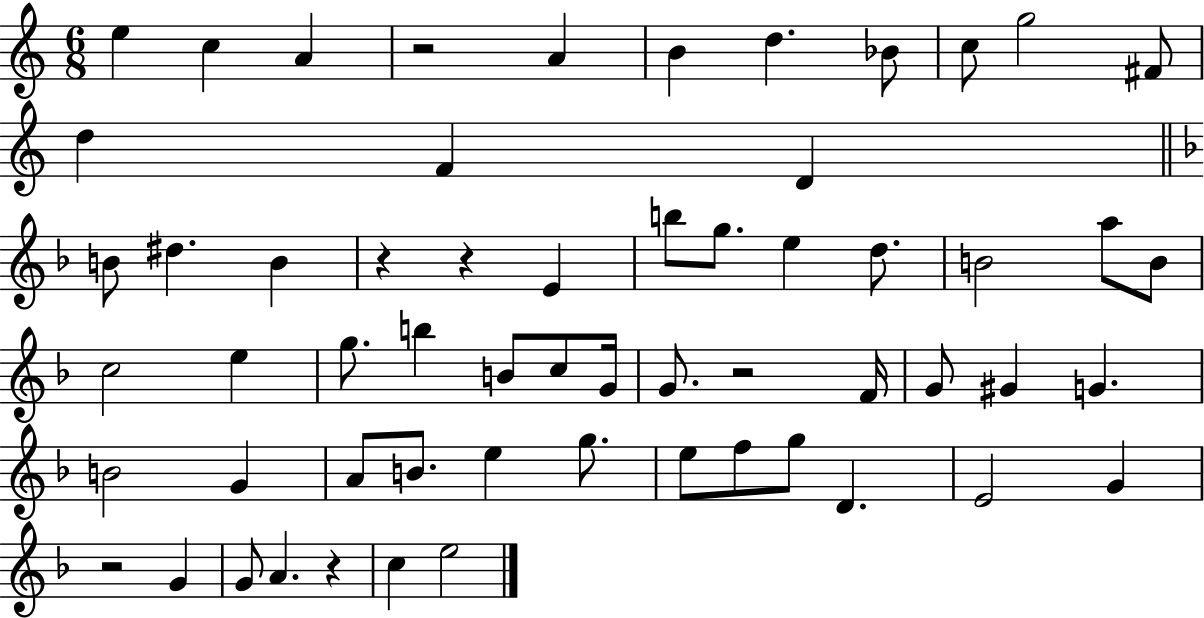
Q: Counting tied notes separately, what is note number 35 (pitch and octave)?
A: G#4